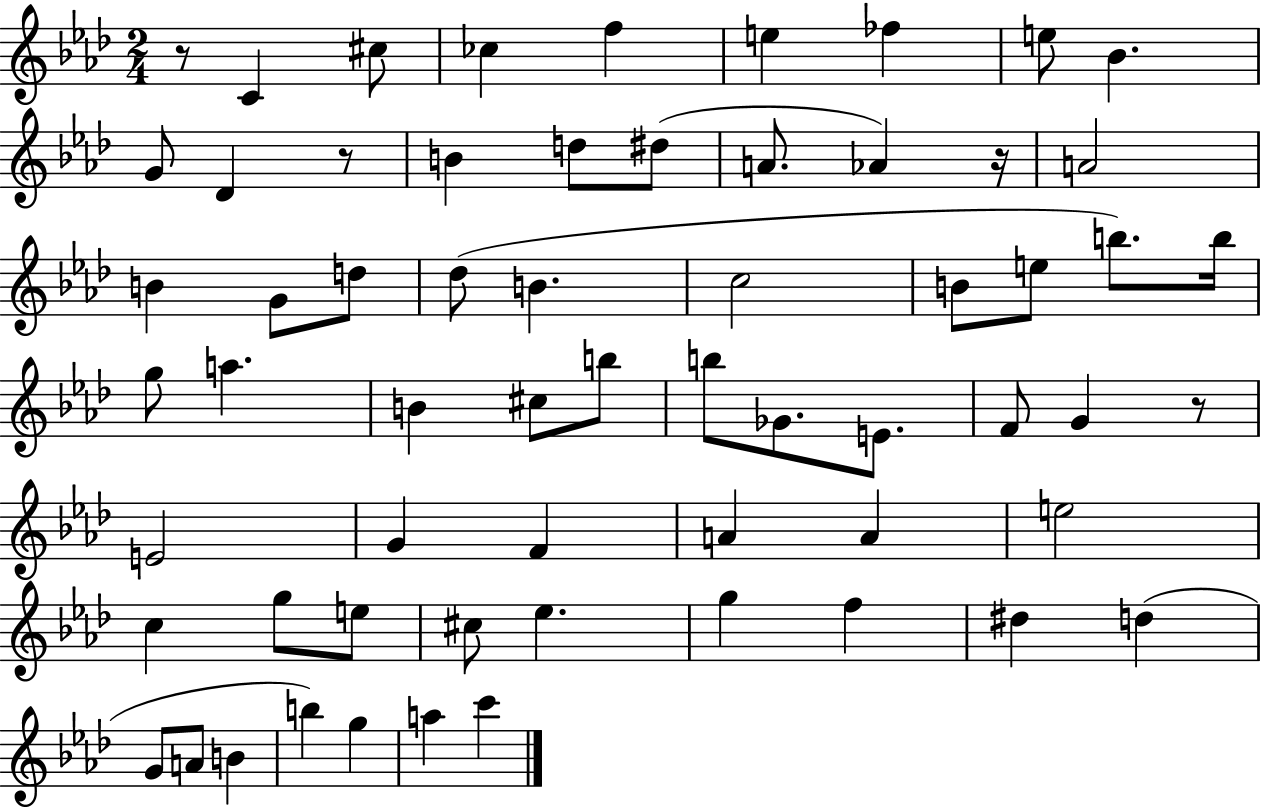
{
  \clef treble
  \numericTimeSignature
  \time 2/4
  \key aes \major
  r8 c'4 cis''8 | ces''4 f''4 | e''4 fes''4 | e''8 bes'4. | \break g'8 des'4 r8 | b'4 d''8 dis''8( | a'8. aes'4) r16 | a'2 | \break b'4 g'8 d''8 | des''8( b'4. | c''2 | b'8 e''8 b''8.) b''16 | \break g''8 a''4. | b'4 cis''8 b''8 | b''8 ges'8. e'8. | f'8 g'4 r8 | \break e'2 | g'4 f'4 | a'4 a'4 | e''2 | \break c''4 g''8 e''8 | cis''8 ees''4. | g''4 f''4 | dis''4 d''4( | \break g'8 a'8 b'4 | b''4) g''4 | a''4 c'''4 | \bar "|."
}